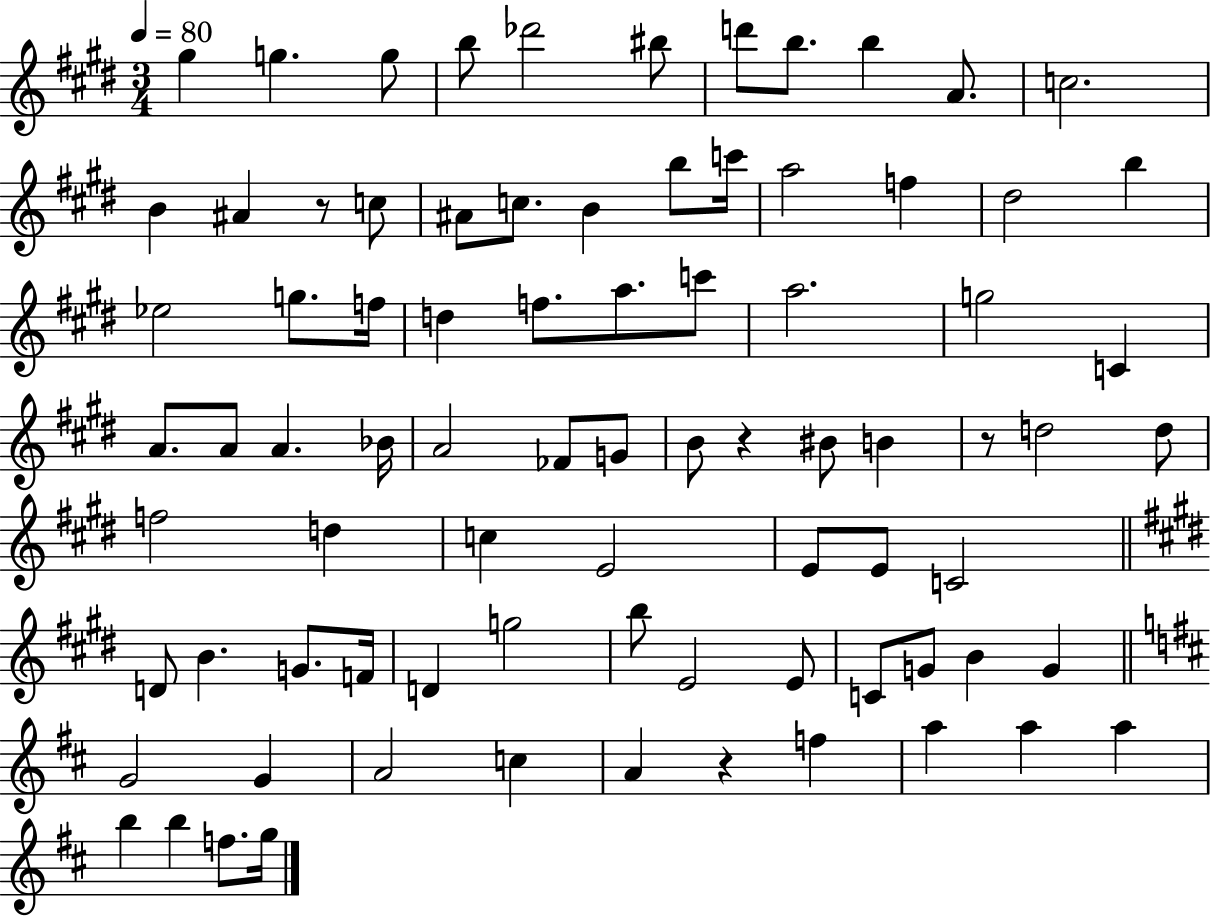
X:1
T:
M:3/4
L:1/8
Q:1/4=80
K:E
g2 =g3 =g | b _d'4 ^b | =d' b3/2 b2 A3/2 | =c6 |
B2 ^A2 z =c | ^A =c3/2 B2 b =c'/2 | a4 =f2 | d4 b2 |
_e4 =g3/2 =f/2 | =d2 =f3/2 a3/2 =c' | a6 | =g4 =C2 |
A3/2 A A3 _B/2 | A4 _F =G | B z2 ^B =B2 | z =d4 =d |
=f4 =d2 | =c2 E4 | E E =C4 ||
K:E
=D B3 =G3/2 =F/2 | =D2 =g4 | b E4 E | =C =G B2 =G2 ||
K:Bm
G4 G2 | A4 =c2 | A2 z2 =f2 | a2 a2 a2 |
b2 b2 =f3/2 g/2 |]